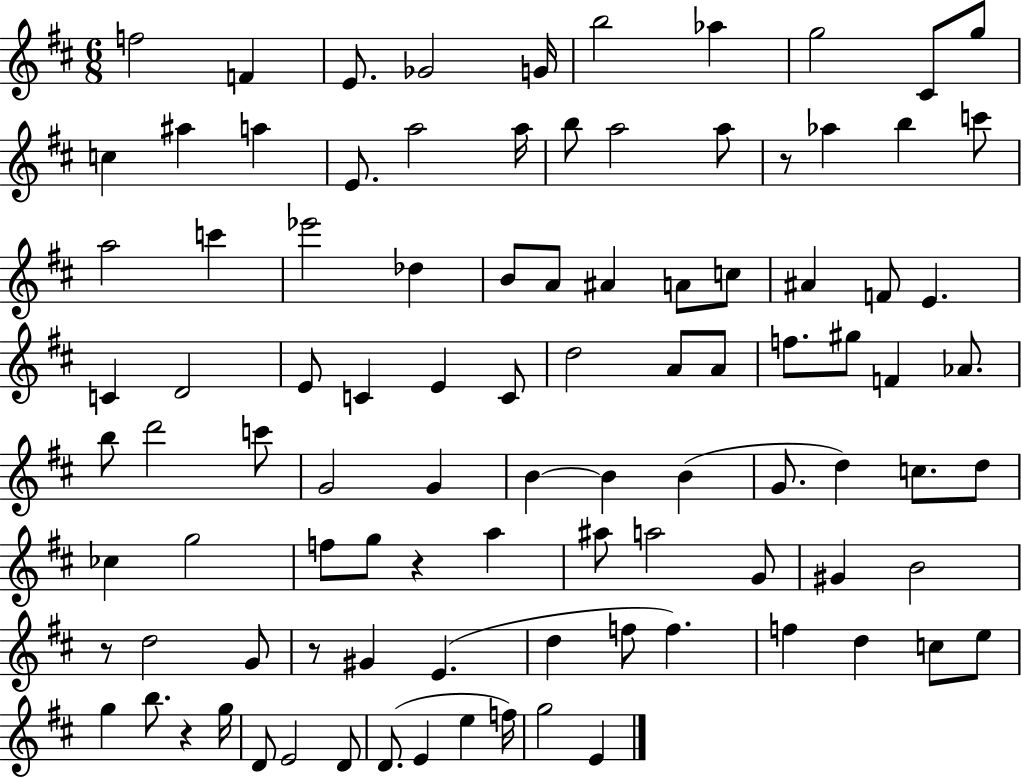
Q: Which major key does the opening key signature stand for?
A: D major